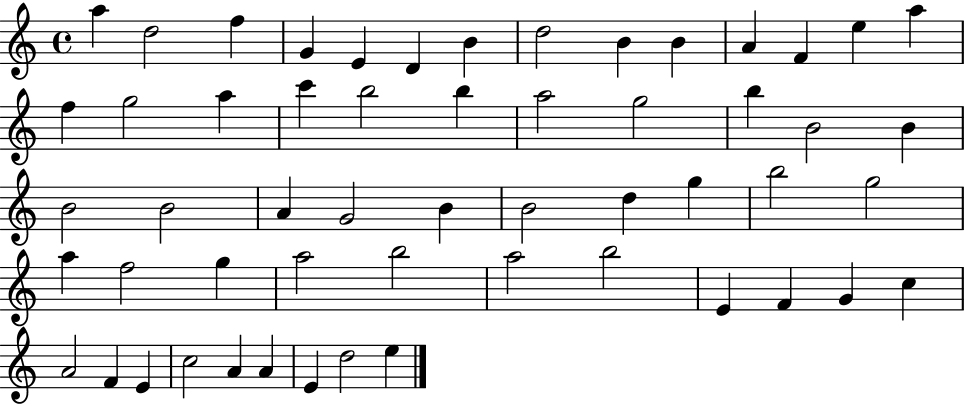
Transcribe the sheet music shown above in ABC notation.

X:1
T:
M:C
L:1/8
K:C
a2 d4 f2 | G2 E2 D2 B2 | d4 B2 B2 | A2 F2 e2 a2 |
f2 g4 a2 | c'2 b4 b2 | a4 g4 | b2 B4 B2 |
B4 B4 | A2 G4 B2 | B4 d2 g2 | b4 g4 |
a2 f4 g2 | a4 b4 | a4 b4 | E2 F2 G2 c2 |
A4 F2 E2 | c4 A2 A2 | E2 d4 e2 |]